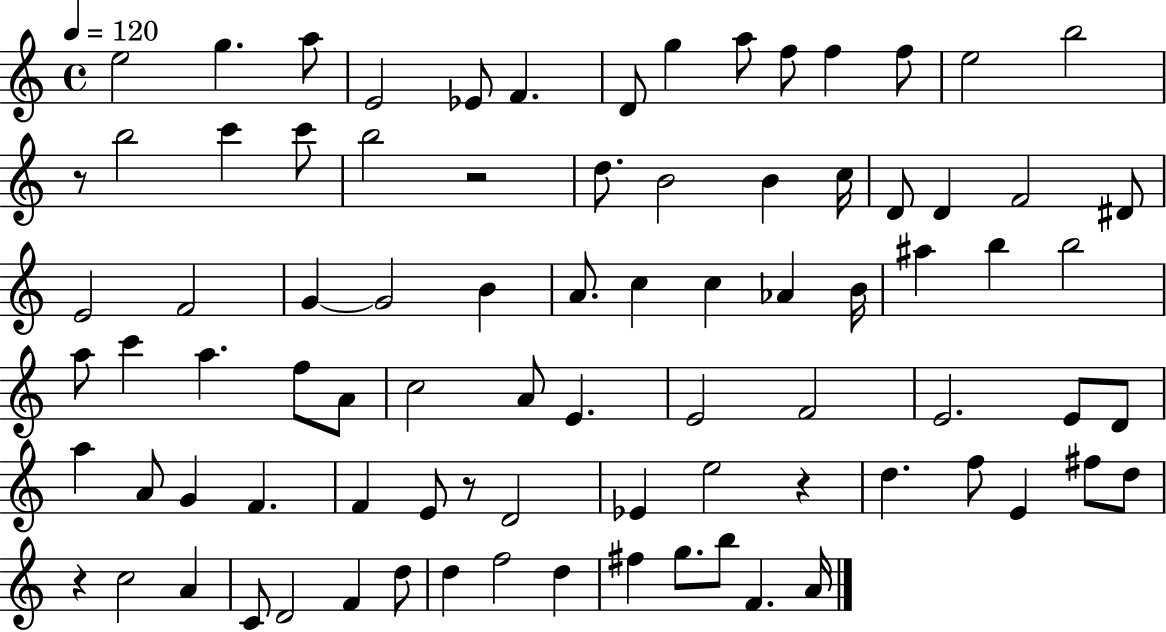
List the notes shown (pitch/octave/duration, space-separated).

E5/h G5/q. A5/e E4/h Eb4/e F4/q. D4/e G5/q A5/e F5/e F5/q F5/e E5/h B5/h R/e B5/h C6/q C6/e B5/h R/h D5/e. B4/h B4/q C5/s D4/e D4/q F4/h D#4/e E4/h F4/h G4/q G4/h B4/q A4/e. C5/q C5/q Ab4/q B4/s A#5/q B5/q B5/h A5/e C6/q A5/q. F5/e A4/e C5/h A4/e E4/q. E4/h F4/h E4/h. E4/e D4/e A5/q A4/e G4/q F4/q. F4/q E4/e R/e D4/h Eb4/q E5/h R/q D5/q. F5/e E4/q F#5/e D5/e R/q C5/h A4/q C4/e D4/h F4/q D5/e D5/q F5/h D5/q F#5/q G5/e. B5/e F4/q. A4/s